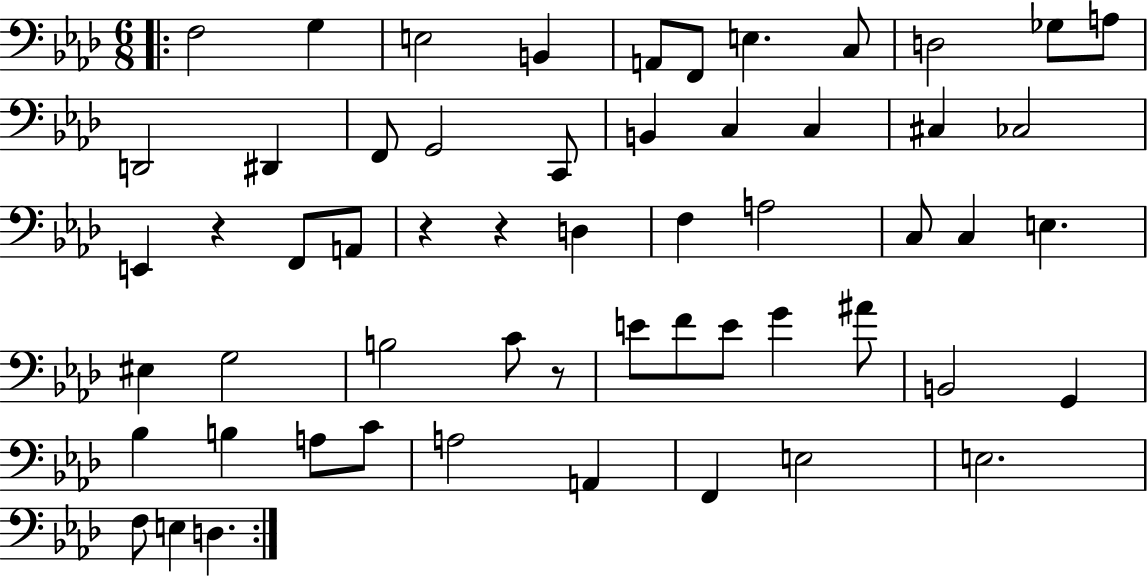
{
  \clef bass
  \numericTimeSignature
  \time 6/8
  \key aes \major
  \repeat volta 2 { \bar ".|:" f2 g4 | e2 b,4 | a,8 f,8 e4. c8 | d2 ges8 a8 | \break d,2 dis,4 | f,8 g,2 c,8 | b,4 c4 c4 | cis4 ces2 | \break e,4 r4 f,8 a,8 | r4 r4 d4 | f4 a2 | c8 c4 e4. | \break eis4 g2 | b2 c'8 r8 | e'8 f'8 e'8 g'4 ais'8 | b,2 g,4 | \break bes4 b4 a8 c'8 | a2 a,4 | f,4 e2 | e2. | \break f8 e4 d4. | }
}